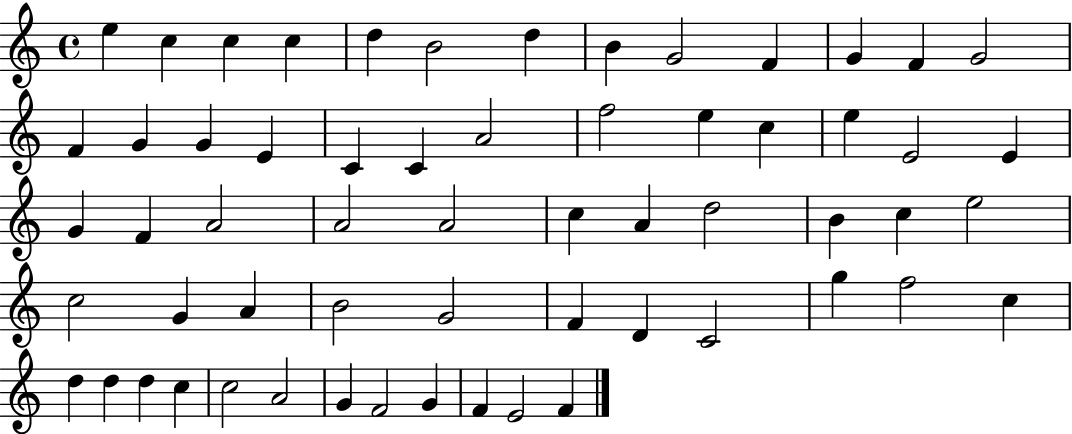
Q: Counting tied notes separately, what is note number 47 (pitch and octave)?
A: F5